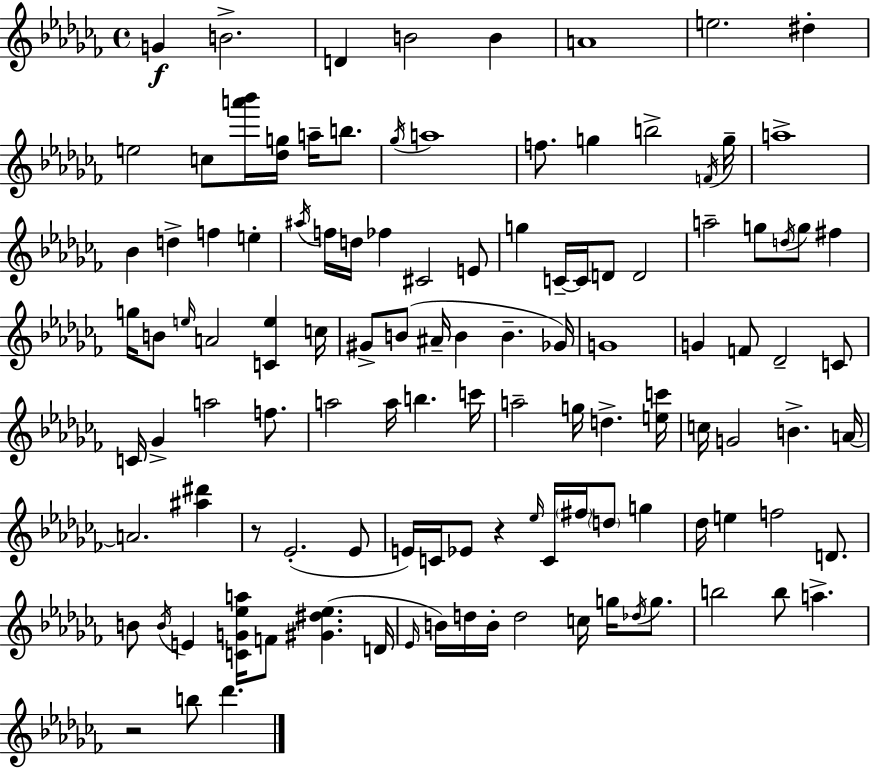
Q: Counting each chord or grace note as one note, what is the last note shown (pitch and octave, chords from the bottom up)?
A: Db6